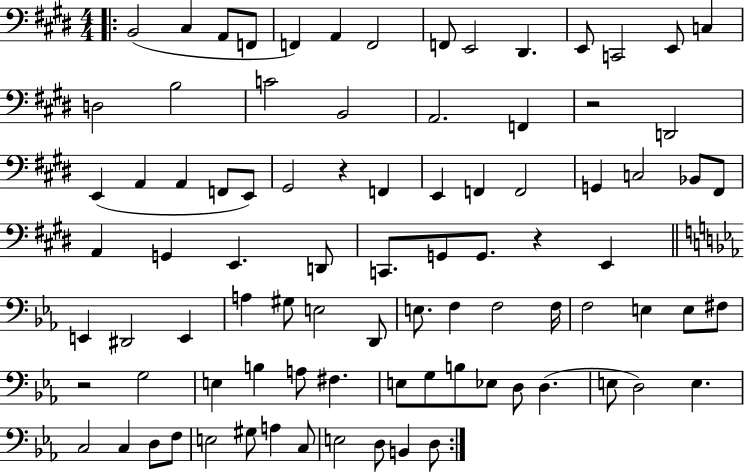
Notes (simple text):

B2/h C#3/q A2/e F2/e F2/q A2/q F2/h F2/e E2/h D#2/q. E2/e C2/h E2/e C3/q D3/h B3/h C4/h B2/h A2/h. F2/q R/h D2/h E2/q A2/q A2/q F2/e E2/e G#2/h R/q F2/q E2/q F2/q F2/h G2/q C3/h Bb2/e F#2/e A2/q G2/q E2/q. D2/e C2/e. G2/e G2/e. R/q E2/q E2/q D#2/h E2/q A3/q G#3/e E3/h D2/e E3/e. F3/q F3/h F3/s F3/h E3/q E3/e F#3/e R/h G3/h E3/q B3/q A3/e F#3/q. E3/e G3/e B3/e Eb3/e D3/e D3/q. E3/e D3/h E3/q. C3/h C3/q D3/e F3/e E3/h G#3/e A3/q C3/e E3/h D3/e B2/q D3/e